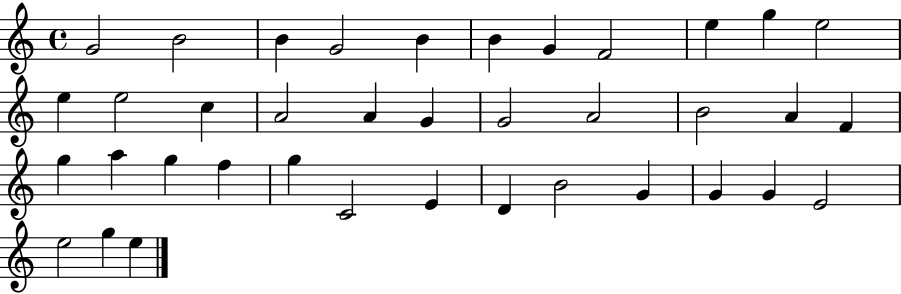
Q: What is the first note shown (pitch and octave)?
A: G4